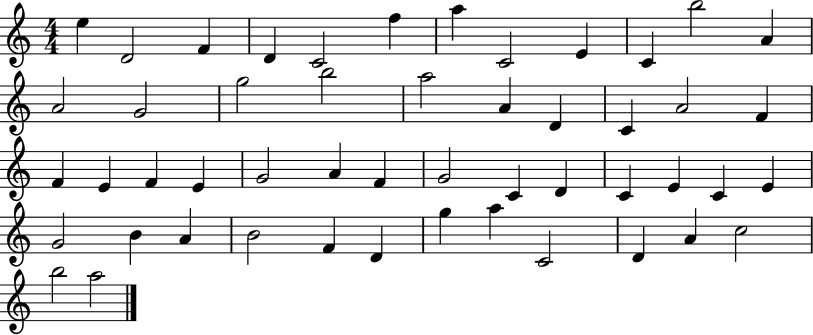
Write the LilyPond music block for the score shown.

{
  \clef treble
  \numericTimeSignature
  \time 4/4
  \key c \major
  e''4 d'2 f'4 | d'4 c'2 f''4 | a''4 c'2 e'4 | c'4 b''2 a'4 | \break a'2 g'2 | g''2 b''2 | a''2 a'4 d'4 | c'4 a'2 f'4 | \break f'4 e'4 f'4 e'4 | g'2 a'4 f'4 | g'2 c'4 d'4 | c'4 e'4 c'4 e'4 | \break g'2 b'4 a'4 | b'2 f'4 d'4 | g''4 a''4 c'2 | d'4 a'4 c''2 | \break b''2 a''2 | \bar "|."
}